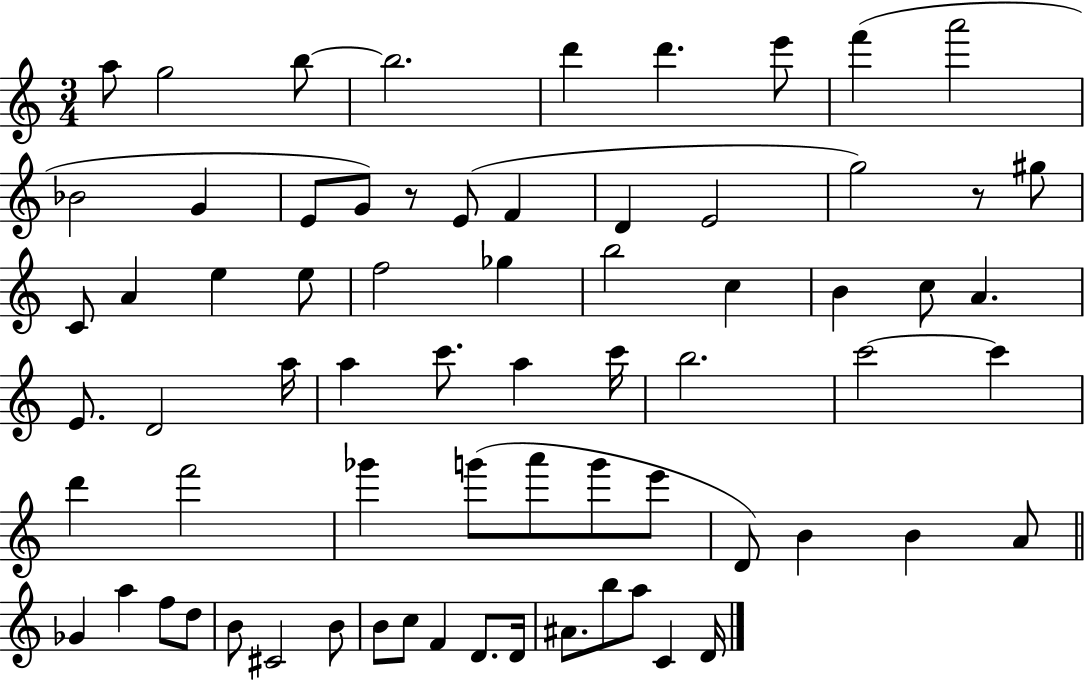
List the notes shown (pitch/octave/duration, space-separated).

A5/e G5/h B5/e B5/h. D6/q D6/q. E6/e F6/q A6/h Bb4/h G4/q E4/e G4/e R/e E4/e F4/q D4/q E4/h G5/h R/e G#5/e C4/e A4/q E5/q E5/e F5/h Gb5/q B5/h C5/q B4/q C5/e A4/q. E4/e. D4/h A5/s A5/q C6/e. A5/q C6/s B5/h. C6/h C6/q D6/q F6/h Gb6/q G6/e A6/e G6/e E6/e D4/e B4/q B4/q A4/e Gb4/q A5/q F5/e D5/e B4/e C#4/h B4/e B4/e C5/e F4/q D4/e. D4/s A#4/e. B5/e A5/e C4/q D4/s